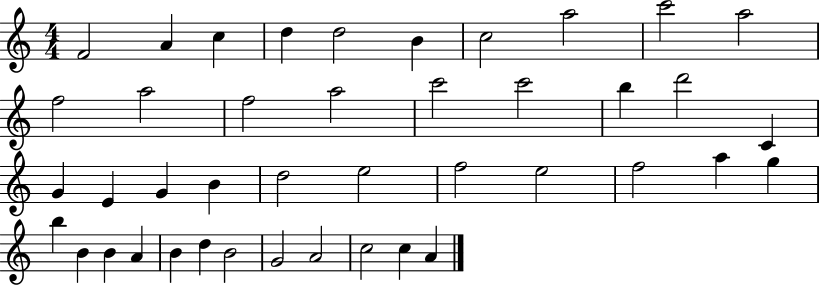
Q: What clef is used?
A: treble